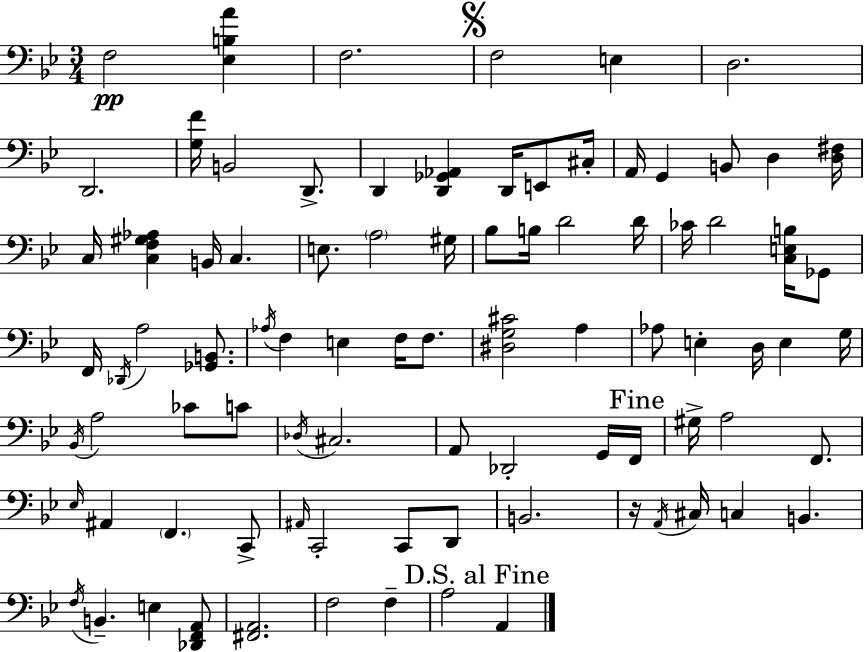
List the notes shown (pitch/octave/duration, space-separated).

F3/h [Eb3,B3,A4]/q F3/h. F3/h E3/q D3/h. D2/h. [G3,F4]/s B2/h D2/e. D2/q [D2,Gb2,Ab2]/q D2/s E2/e C#3/s A2/s G2/q B2/e D3/q [D3,F#3]/s C3/s [C3,F3,G#3,Ab3]/q B2/s C3/q. E3/e. A3/h G#3/s Bb3/e B3/s D4/h D4/s Cb4/s D4/h [C3,E3,B3]/s Gb2/e F2/s {Db2/s} A3/h [Gb2,B2]/e. {Ab3/s} F3/q E3/q F3/s F3/e. [D#3,G3,C#4]/h A3/q Ab3/e E3/q D3/s E3/q G3/s {Bb2/s} A3/h Cb4/e C4/e {Db3/s} C#3/h. A2/e Db2/h G2/s F2/s G#3/s A3/h F2/e. {Eb3/s} A#2/q F2/q. C2/e {A#2/s} C2/h C2/e D2/e B2/h. R/s {A2/s} C#3/s C3/q B2/q. {F3/s} B2/q. E3/q [Db2,F2,A2]/e [F#2,A2]/h. F3/h F3/q A3/h A2/q